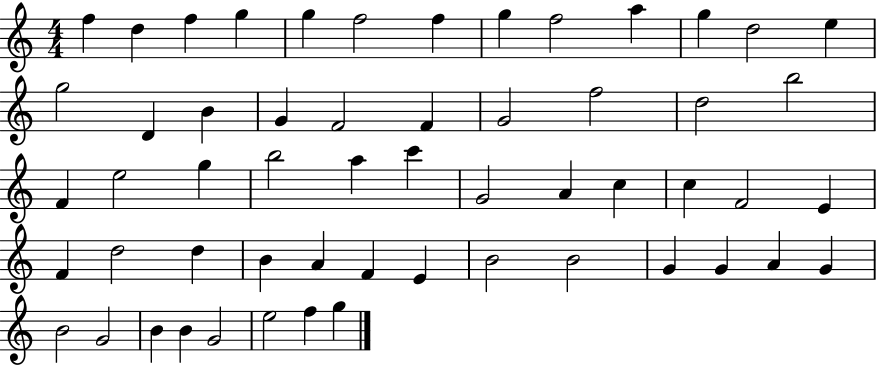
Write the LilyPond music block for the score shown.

{
  \clef treble
  \numericTimeSignature
  \time 4/4
  \key c \major
  f''4 d''4 f''4 g''4 | g''4 f''2 f''4 | g''4 f''2 a''4 | g''4 d''2 e''4 | \break g''2 d'4 b'4 | g'4 f'2 f'4 | g'2 f''2 | d''2 b''2 | \break f'4 e''2 g''4 | b''2 a''4 c'''4 | g'2 a'4 c''4 | c''4 f'2 e'4 | \break f'4 d''2 d''4 | b'4 a'4 f'4 e'4 | b'2 b'2 | g'4 g'4 a'4 g'4 | \break b'2 g'2 | b'4 b'4 g'2 | e''2 f''4 g''4 | \bar "|."
}